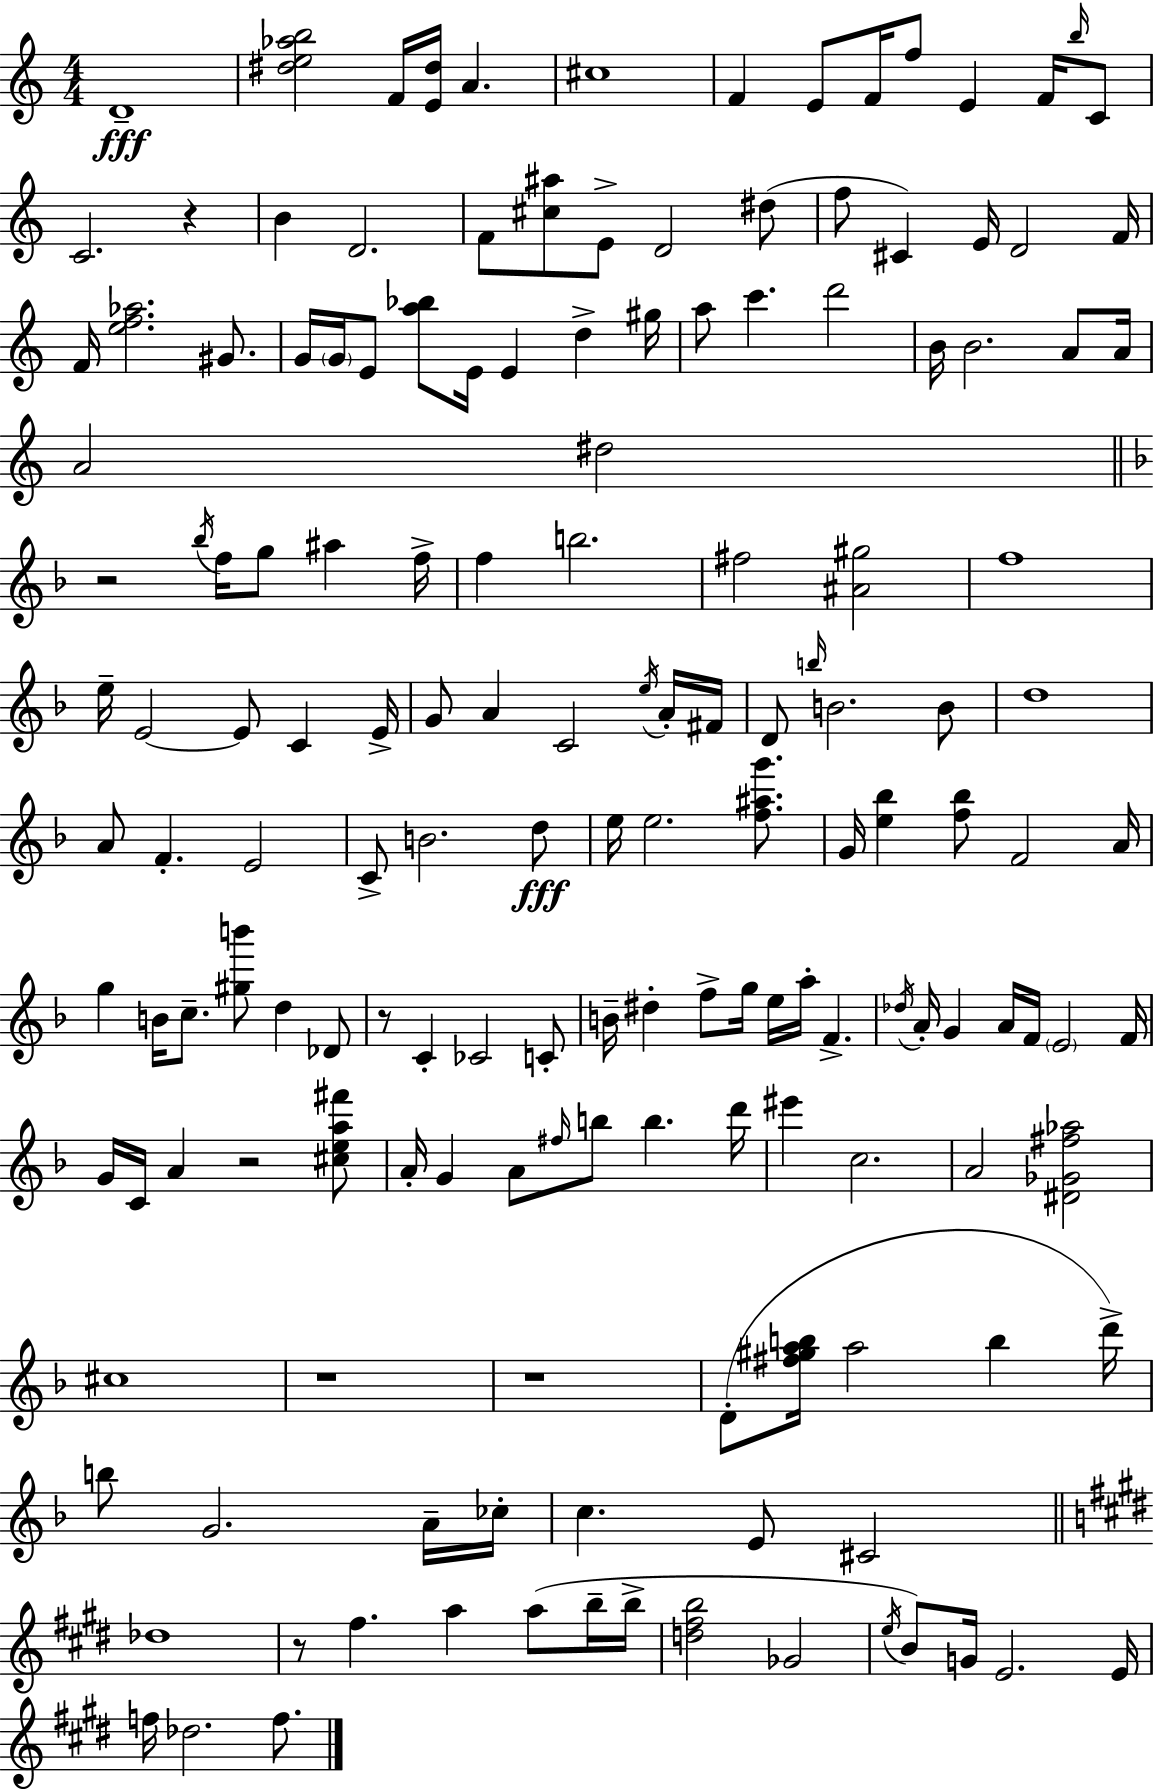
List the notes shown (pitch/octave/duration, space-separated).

D4/w [D#5,E5,Ab5,B5]/h F4/s [E4,D#5]/s A4/q. C#5/w F4/q E4/e F4/s F5/e E4/q F4/s {B5/s} C4/e C4/h. R/q B4/q D4/h. F4/e [C#5,A#5]/e E4/e D4/h D#5/e F5/e C#4/q E4/s D4/h F4/s F4/s [E5,F5,Ab5]/h. G#4/e. G4/s G4/s E4/e [A5,Bb5]/e E4/s E4/q D5/q G#5/s A5/e C6/q. D6/h B4/s B4/h. A4/e A4/s A4/h D#5/h R/h {Bb5/s} F5/s G5/e A#5/q F5/s F5/q B5/h. F#5/h [A#4,G#5]/h F5/w E5/s E4/h E4/e C4/q E4/s G4/e A4/q C4/h {E5/s} A4/s F#4/s D4/e {B5/s} B4/h. B4/e D5/w A4/e F4/q. E4/h C4/e B4/h. D5/e E5/s E5/h. [F5,A#5,G6]/e. G4/s [E5,Bb5]/q [F5,Bb5]/e F4/h A4/s G5/q B4/s C5/e. [G#5,B6]/e D5/q Db4/e R/e C4/q Cb4/h C4/e B4/s D#5/q F5/e G5/s E5/s A5/s F4/q. {Db5/s} A4/s G4/q A4/s F4/s E4/h F4/s G4/s C4/s A4/q R/h [C#5,E5,A5,F#6]/e A4/s G4/q A4/e {F#5/s} B5/e B5/q. D6/s E#6/q C5/h. A4/h [D#4,Gb4,F#5,Ab5]/h C#5/w R/w R/w D4/e [F#5,G#5,A5,B5]/s A5/h B5/q D6/s B5/e G4/h. A4/s Cb5/s C5/q. E4/e C#4/h Db5/w R/e F#5/q. A5/q A5/e B5/s B5/s [D5,F#5,B5]/h Gb4/h {E5/s} B4/e G4/s E4/h. E4/s F5/s Db5/h. F5/e.